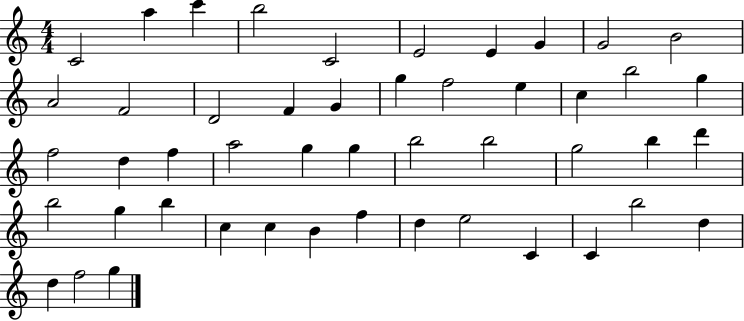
{
  \clef treble
  \numericTimeSignature
  \time 4/4
  \key c \major
  c'2 a''4 c'''4 | b''2 c'2 | e'2 e'4 g'4 | g'2 b'2 | \break a'2 f'2 | d'2 f'4 g'4 | g''4 f''2 e''4 | c''4 b''2 g''4 | \break f''2 d''4 f''4 | a''2 g''4 g''4 | b''2 b''2 | g''2 b''4 d'''4 | \break b''2 g''4 b''4 | c''4 c''4 b'4 f''4 | d''4 e''2 c'4 | c'4 b''2 d''4 | \break d''4 f''2 g''4 | \bar "|."
}